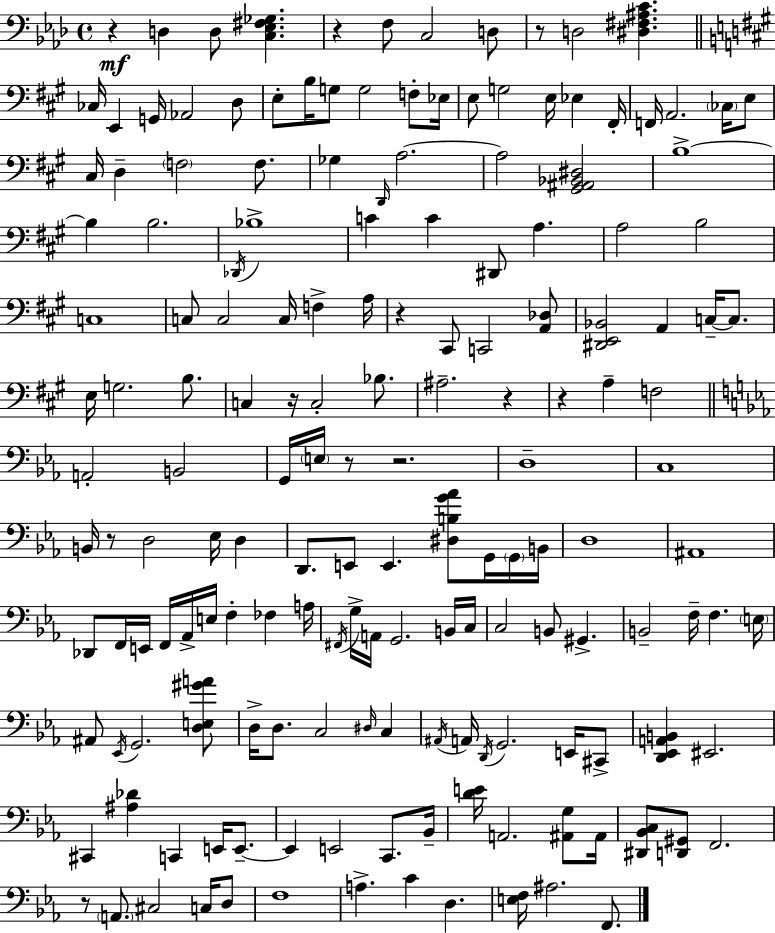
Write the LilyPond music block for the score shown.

{
  \clef bass
  \time 4/4
  \defaultTimeSignature
  \key aes \major
  r4\mf d4 d8 <c ees fis ges>4. | r4 f8 c2 d8 | r8 d2 <dis fis ais c'>4. | \bar "||" \break \key a \major ces16 e,4 g,16 aes,2 d8 | e8-. b16 g8 g2 f8-. ees16 | e8 g2 e16 ees4 fis,16-. | f,16 a,2. \parenthesize ces16 e8 | \break cis16 d4-- \parenthesize f2 f8. | ges4 \grace { d,16 } a2.~ | a2 <gis, ais, bes, dis>2 | b1->~ | \break b4 b2. | \acciaccatura { des,16 } bes1-> | c'4 c'4 dis,8 a4. | a2 b2 | \break c1 | c8 c2 c16 f4-> a16 | r4 cis,8 c,2 <a, des>8 | <dis, e, bes,>2 a,4 c16--~ c8. | \break e16 g2. b8. | c4 r16 c2-. bes8. | ais2.-- r4 | r4 a4-- f2 | \break \bar "||" \break \key c \minor a,2-. b,2 | g,16 \parenthesize e16 r8 r2. | d1-- | c1 | \break b,16 r8 d2 ees16 d4 | d,8. e,8 e,4. <dis b g' aes'>8 g,16 \parenthesize g,16 b,16 | d1 | ais,1 | \break des,8 f,16 e,16 f,16 aes,16-> e16 f4-. fes4 a16 | \acciaccatura { fis,16 } g16-> a,16 g,2. b,16 c16 | c2 b,8 gis,4.-> | b,2-- f16-- f4. \parenthesize e16 | \break ais,8 \acciaccatura { ees,16 } g,2. <d e gis' a'>8 | d16-> d8. c2 \grace { dis16 } c4 | \acciaccatura { ais,16 } a,16 \acciaccatura { d,16 } g,2. e,16 cis,8-> | <d, ees, a, b,>4 eis,2. | \break cis,4 <ais des'>4 c,4 e,16 e,8.--~ | e,4 e,2 c,8. bes,16-- | <d' e'>16 a,2. <ais, g>8 ais,16 | <dis, bes, c>8 <d, gis,>8 f,2. | \break r8 \parenthesize a,8. cis2 c16 d8 | f1 | a4.-> c'4 d4. | <e f>16 ais2. f,8. | \break \bar "|."
}